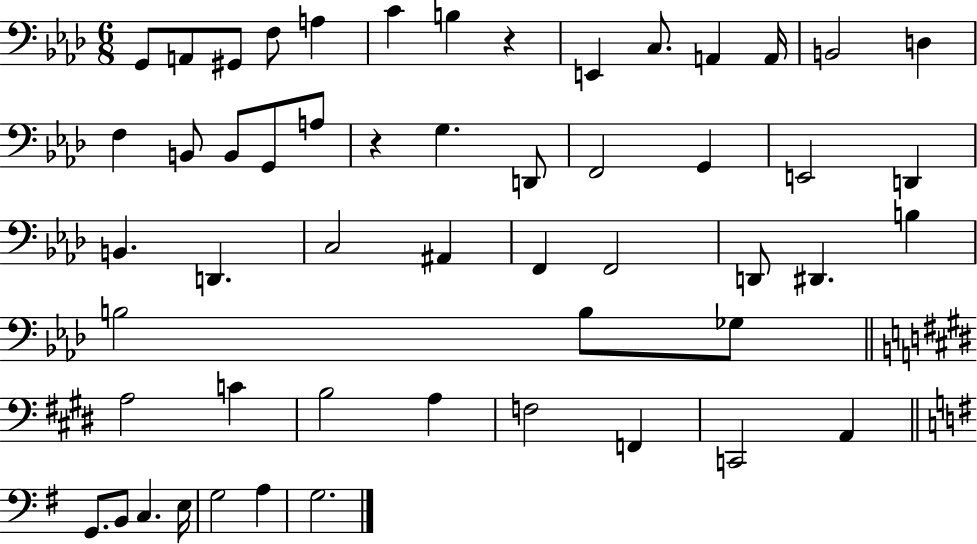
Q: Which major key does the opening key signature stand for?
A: Ab major